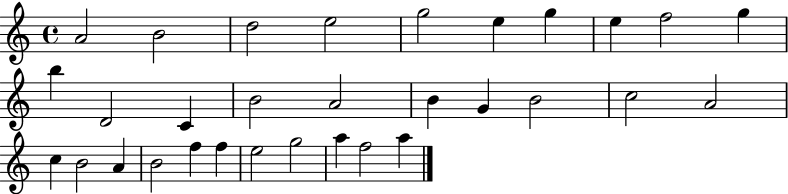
X:1
T:
M:C
L:1/8
K:C
A4 B4 | d4 e4 | g4 e2 g2 | e2 f4 g2 |
b2 D4 C2 | B4 A4 | B2 G2 B4 | c4 A4 |
c2 B4 A2 | B4 f2 f2 | e4 g4 | a2 f4 a2 |]